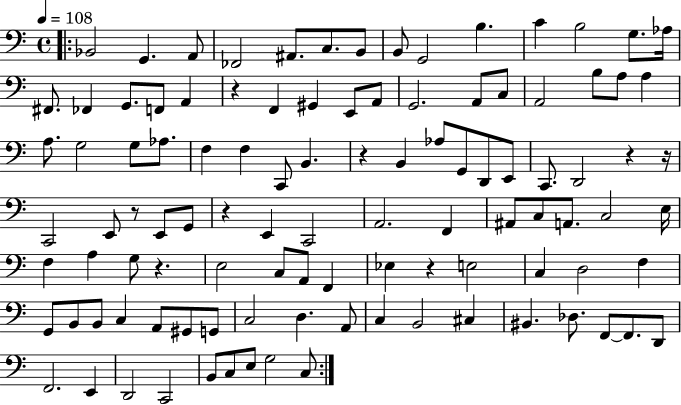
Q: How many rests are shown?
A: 8